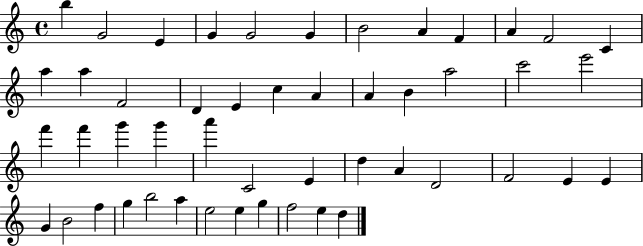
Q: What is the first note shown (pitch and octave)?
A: B5